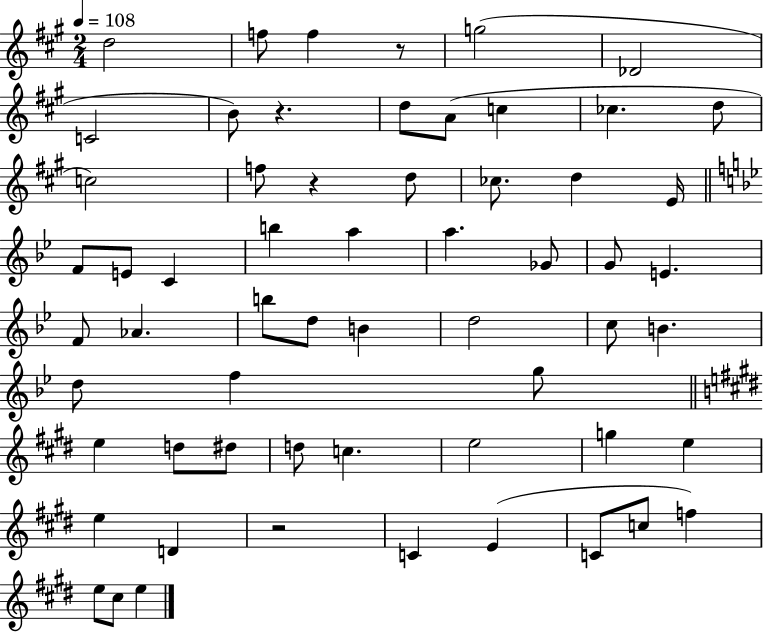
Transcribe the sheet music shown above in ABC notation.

X:1
T:
M:2/4
L:1/8
Q:1/4=108
K:A
d4 | =f =f2 z | (=g4 | _D4 |
=C4 | B) z3 | d (A =c2 | _c3 d |
=c4) | =f z2 d | _c3/2 d2 E/2 ||
K:Gm
F =E C2 | =b2 a2 | a3 _G | G =E3 |
F _A3 | =b d =B2 | d4 | c =B3 |
d f2 g ||
K:E
e2 =d ^d | =d =c3 | e4 | =g2 e2 |
e2 =D2 | z4 | =C2 (E2 | =C =c =f2) |
e c e2 |]